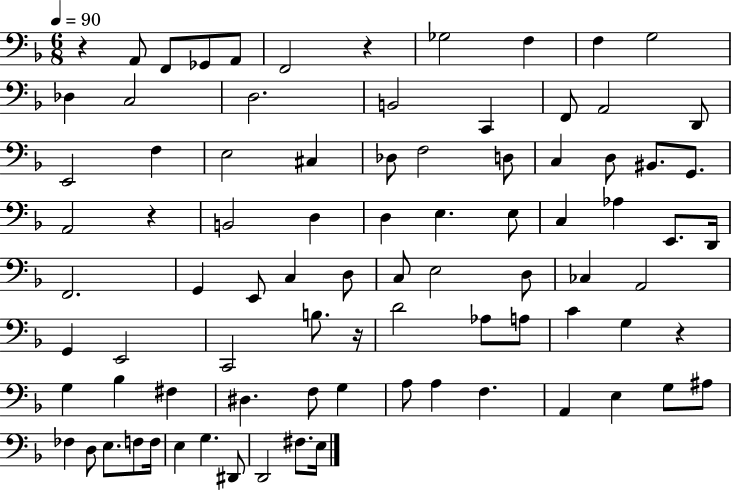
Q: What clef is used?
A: bass